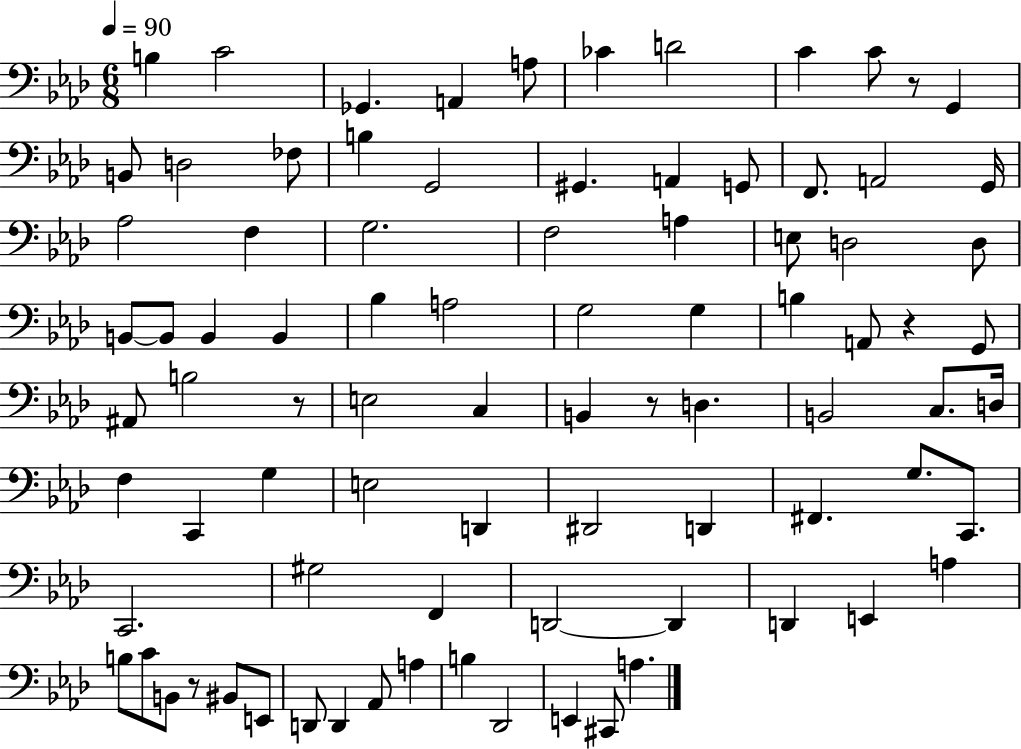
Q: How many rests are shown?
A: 5